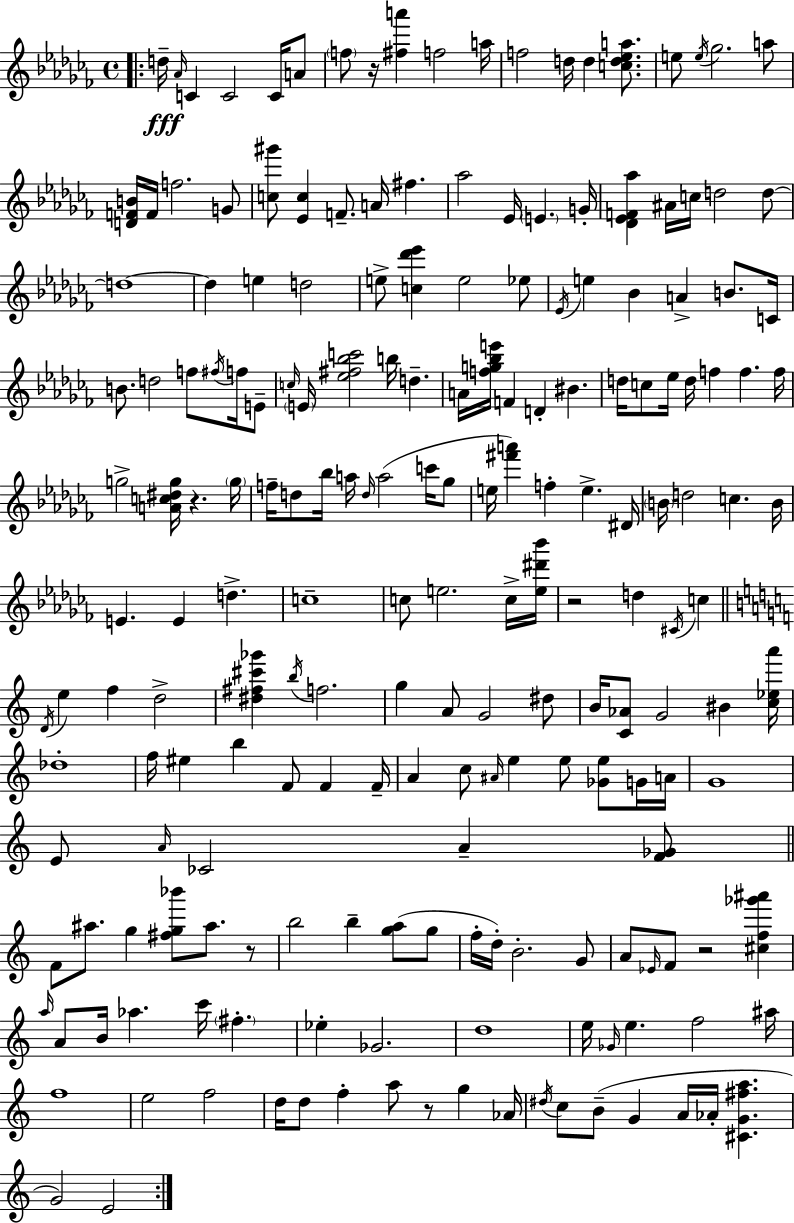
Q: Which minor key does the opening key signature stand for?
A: Ab minor